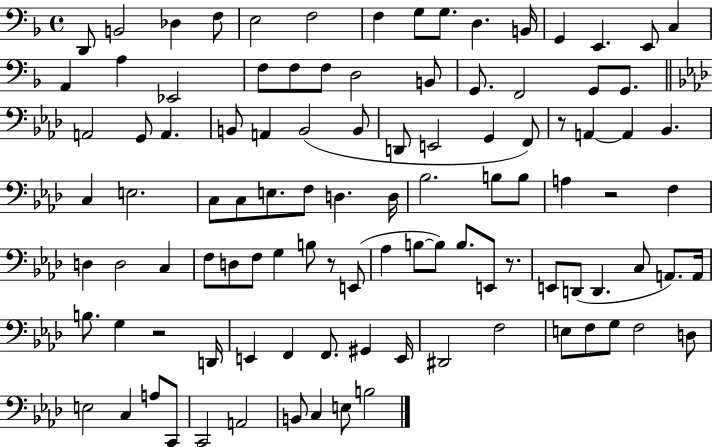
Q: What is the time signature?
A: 4/4